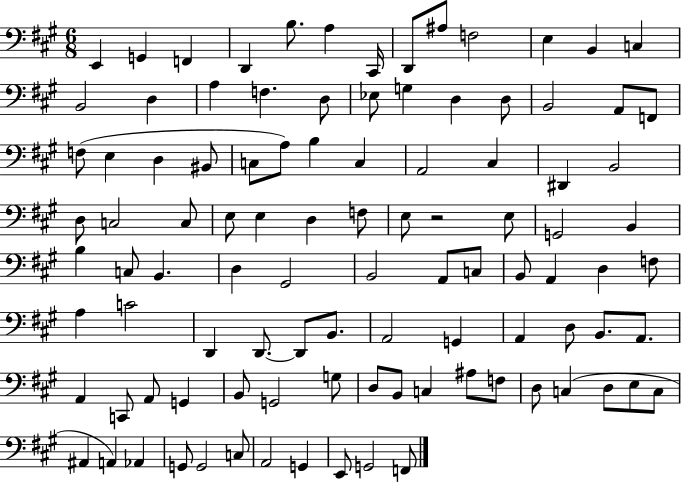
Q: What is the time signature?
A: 6/8